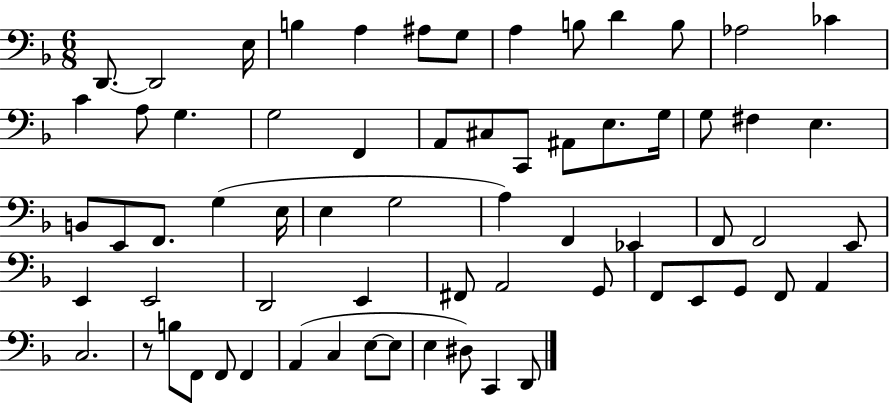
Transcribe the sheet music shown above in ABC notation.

X:1
T:
M:6/8
L:1/8
K:F clef=bass
D,,3/2- D,,4 E,/2 | =B,2 A,2 ^A, G, | A,2 =B, D2 =B, | _A,4 _C2 |
C2 A, G,3 | G,4 F,,2 | A,, ^C, =C,, ^A,, E,3/2 G,/2 | G, ^F,2 E,3 |
=B,, E,, F,,3/2 (G,2 E,/2 | E,2 G,4 | A,2) F,,2 _E,,2 | F,, F,,4 E,, |
E,,2 E,,4 | D,,4 E,,2 | ^F,, A,,4 G,, | F,, E,, G,, F,, A,,2 |
C,6 | z =B, F,, F,, F,,2 | (A,,2 C,2 E,- E, | E,2 ^D,) C,,2 =D,, |]